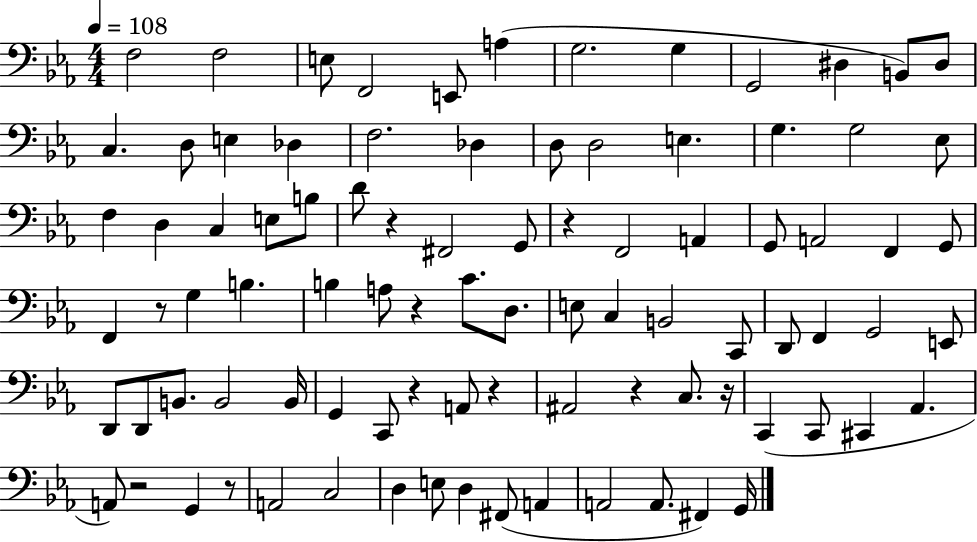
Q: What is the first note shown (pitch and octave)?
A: F3